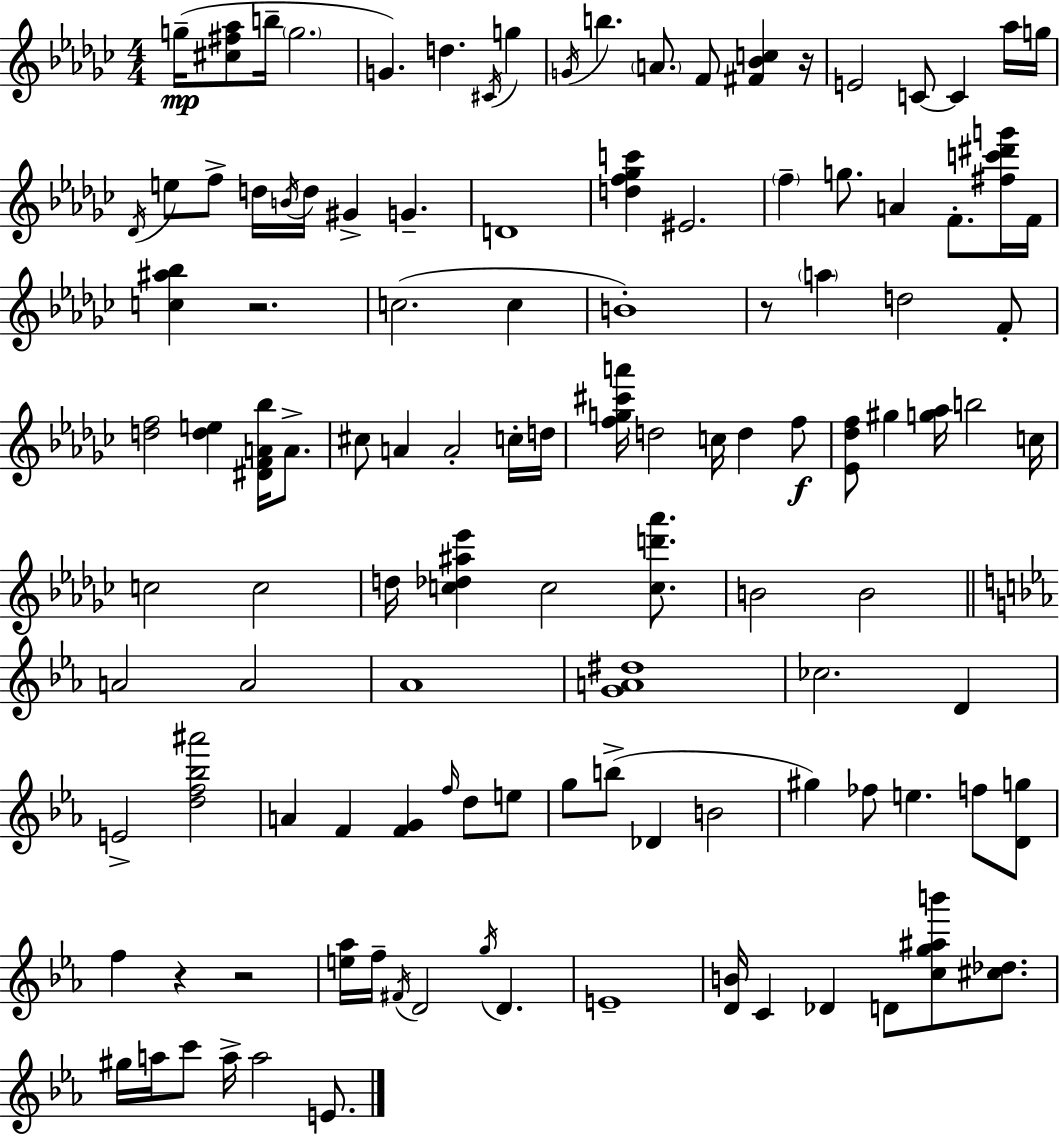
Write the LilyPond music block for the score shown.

{
  \clef treble
  \numericTimeSignature
  \time 4/4
  \key ees \minor
  g''16--(\mp <cis'' fis'' aes''>8 b''16-- \parenthesize g''2. | g'4.) d''4. \acciaccatura { cis'16 } g''4 | \acciaccatura { g'16 } b''4. \parenthesize a'8. f'8 <fis' bes' c''>4 r16 | e'2 c'8~ c'4 aes''16 g''16 | \break \acciaccatura { des'16 } e''8 f''8-> d''16 \acciaccatura { b'16 } d''16 gis'4-> g'4.-- | d'1 | <d'' f'' ges'' c'''>4 eis'2. | \parenthesize f''4-- g''8. a'4 f'8.-. <fis'' c''' dis''' g'''>16 f'16 | \break <c'' ais'' bes''>4 r2. | c''2.( c''4 | b'1-.) | r8 \parenthesize a''4 d''2 f'8-. | \break <d'' f''>2 <d'' e''>4 <dis' f' a' bes''>16 a'8.-> | cis''8 a'4 a'2-. c''16-. d''16 | <f'' g'' cis''' a'''>16 d''2 c''16 d''4 f''8\f | <ees' des'' f''>8 gis''4 <g'' aes''>16 b''2 c''16 | \break c''2 c''2 | d''16 <c'' des'' ais'' ees'''>4 c''2 <c'' d''' aes'''>8. | b'2 b'2 | \bar "||" \break \key ees \major a'2 a'2 | aes'1 | <g' a' dis''>1 | ces''2. d'4 | \break e'2-> <d'' f'' bes'' ais'''>2 | a'4 f'4 <f' g'>4 \grace { f''16 } d''8 e''8 | g''8 b''8->( des'4 b'2 | gis''4) fes''8 e''4. f''8 <d' g''>8 | \break f''4 r4 r2 | <e'' aes''>16 f''16-- \acciaccatura { fis'16 } d'2 \acciaccatura { g''16 } d'4. | e'1-- | <d' b'>16 c'4 des'4 d'8 <c'' g'' ais'' b'''>8 <cis'' des''>8. | \break gis''16 a''16 c'''8 a''16-> a''2 e'8. | \bar "|."
}